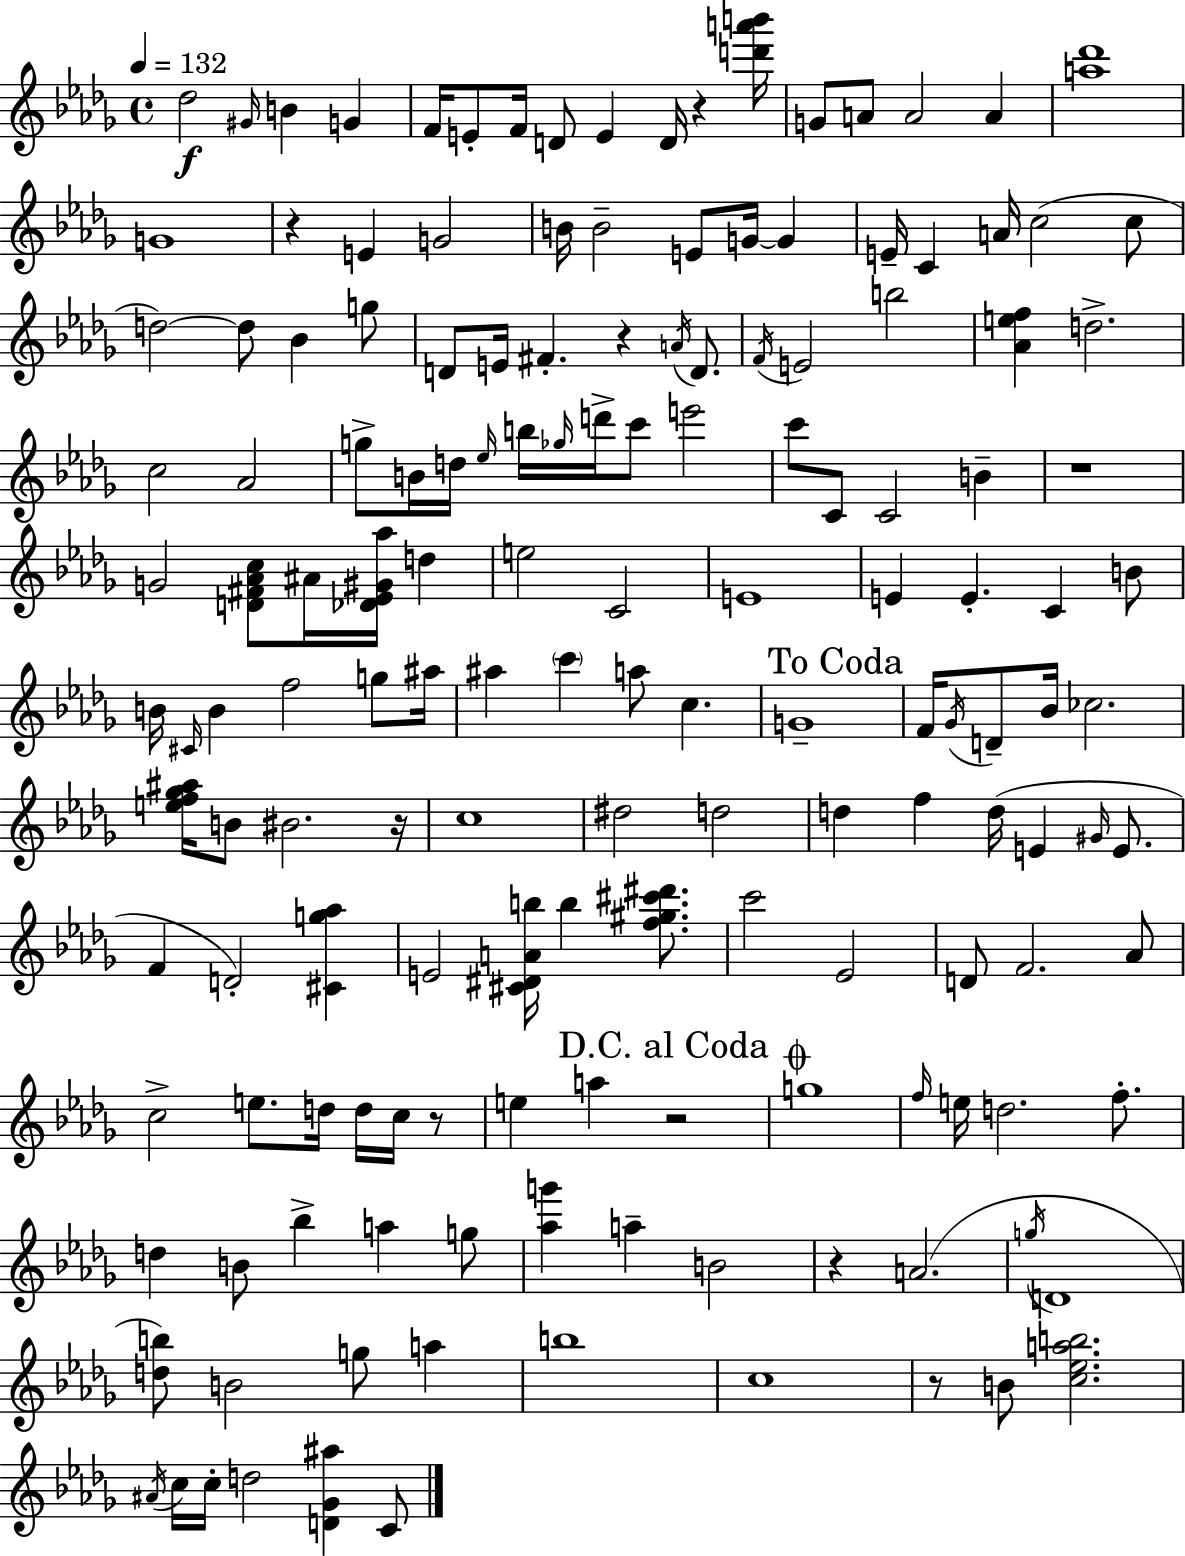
X:1
T:
M:C
L:1/8
Q:1/4=132
K:Bbm
!f!d4 {^G/2} =B2 =G2 | F/2 .=E F/2 =D =E2 =D/2 z2 [=d'=a'=b']/2 | =G =A =A4 =A2 | [=ad']8 |
=G8 | z2 =E2 =G4 | =B/2 !tenuto!=B4 =E =G/2- =G2 | !tenuto!=E/2 C2 =A/2 (c4 c |
=d4-) =d B2 =g | =D =E/2 .^F3 z2 {/=A/2} =D3/2 | {/F/2} =E4 =b4 | [A=ef]2 !accent!=d6 |
c4 A4 | !accent!=g =B/2 =d/2 {e/2} =b/2 {_g/2} !accent!=d'/2 c' =e'4 | c' C C4 !tenuto!=B2 | z8 |
=G4 [=D^FAc] ^A/2 [_DE^G_a]/2 =d2 | =e4 C4 | =E8 | =E2 .=E3 C2 =B |
=B/2 {^C/2} =B2 f4 =g ^a/2 | ^a2 c'2 =a c3 | !tenuto!=G8 "^To Coda"| F/2 {/G/2} !tenuto!=D B/2 _c6 |
[=efg^a]/2 =B ^B6 z/2 | c8 | ^d4 =d4 | =d2 f2 (=d/2 =E2 {^G/2} =E3/2 |
F2 .=D4) [^C=ga]2 | =E4 [^C^D=A=b]/2 =b2 [f^g^c'^d']3/2 | c'4 E4 | =D F6 A |
!accent!c4 =e3/2 =d/2 =d/2 c/2 z | =e2 =a2 z4 "^D.C. al Coda"| !coda!=g8 | {f/2} =e/2 =d6 .f3/2 |
=d2 =B !accent!_b2 =a2 =g | [a=g']2 !tenuto!=a2 =B4 | z2 (=A6 | {/=g/2} =D8 |
[=d=b]) =B4 =g =a2 | =b8 | c8 | z =B [ce=a=b]6 |
{/^A/2} c/2 .c/2 =d4 [=DG^a]2 C |]